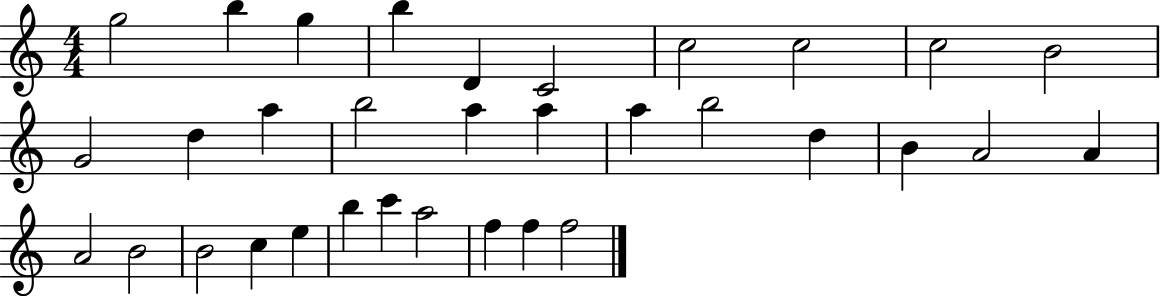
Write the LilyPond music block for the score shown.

{
  \clef treble
  \numericTimeSignature
  \time 4/4
  \key c \major
  g''2 b''4 g''4 | b''4 d'4 c'2 | c''2 c''2 | c''2 b'2 | \break g'2 d''4 a''4 | b''2 a''4 a''4 | a''4 b''2 d''4 | b'4 a'2 a'4 | \break a'2 b'2 | b'2 c''4 e''4 | b''4 c'''4 a''2 | f''4 f''4 f''2 | \break \bar "|."
}